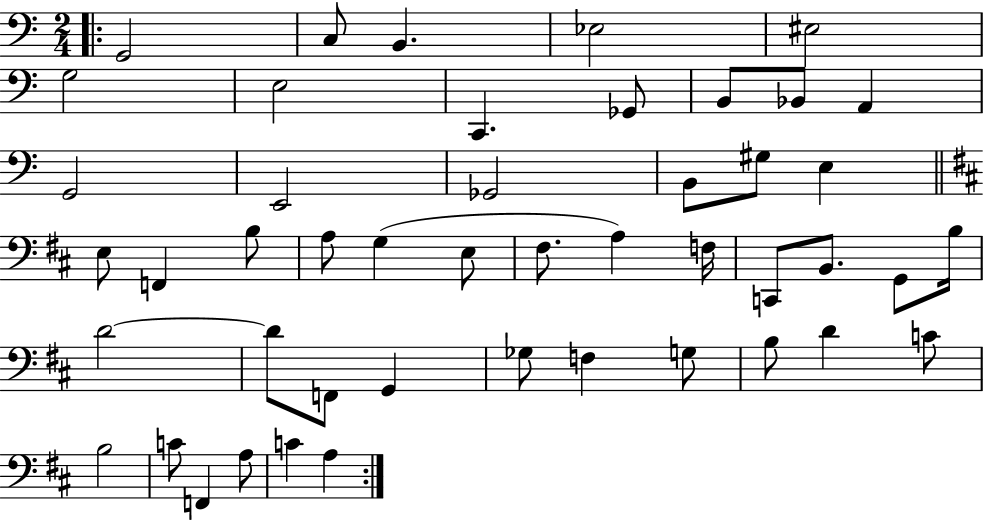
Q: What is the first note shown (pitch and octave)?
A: G2